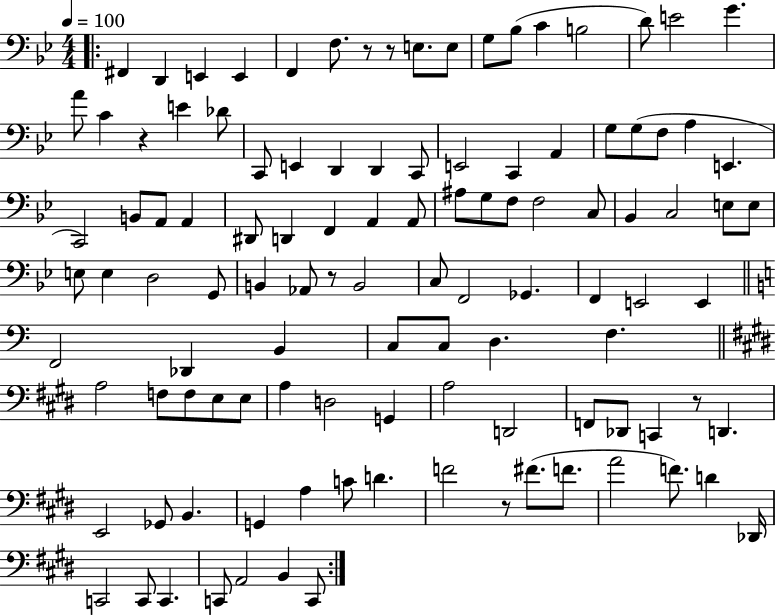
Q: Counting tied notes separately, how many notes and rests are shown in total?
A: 111